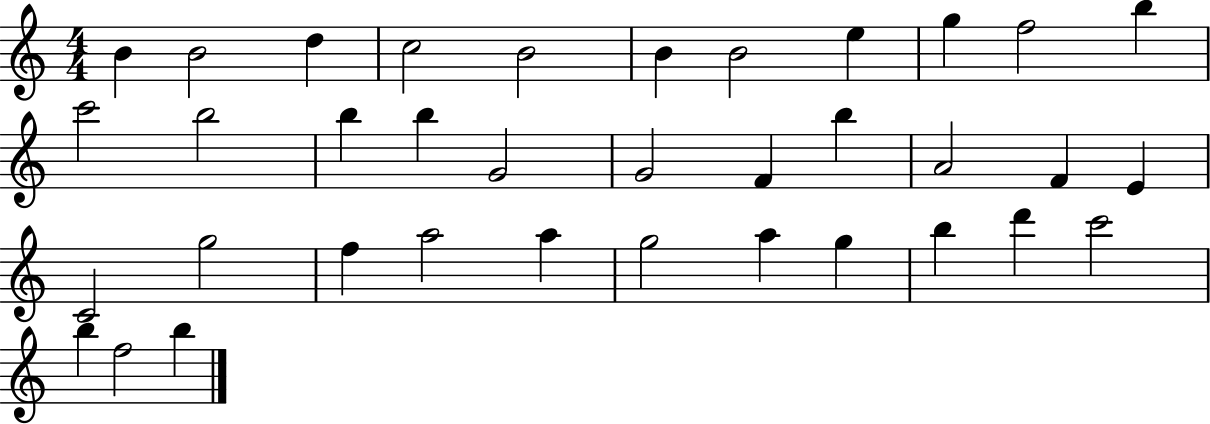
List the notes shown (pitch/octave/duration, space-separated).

B4/q B4/h D5/q C5/h B4/h B4/q B4/h E5/q G5/q F5/h B5/q C6/h B5/h B5/q B5/q G4/h G4/h F4/q B5/q A4/h F4/q E4/q C4/h G5/h F5/q A5/h A5/q G5/h A5/q G5/q B5/q D6/q C6/h B5/q F5/h B5/q